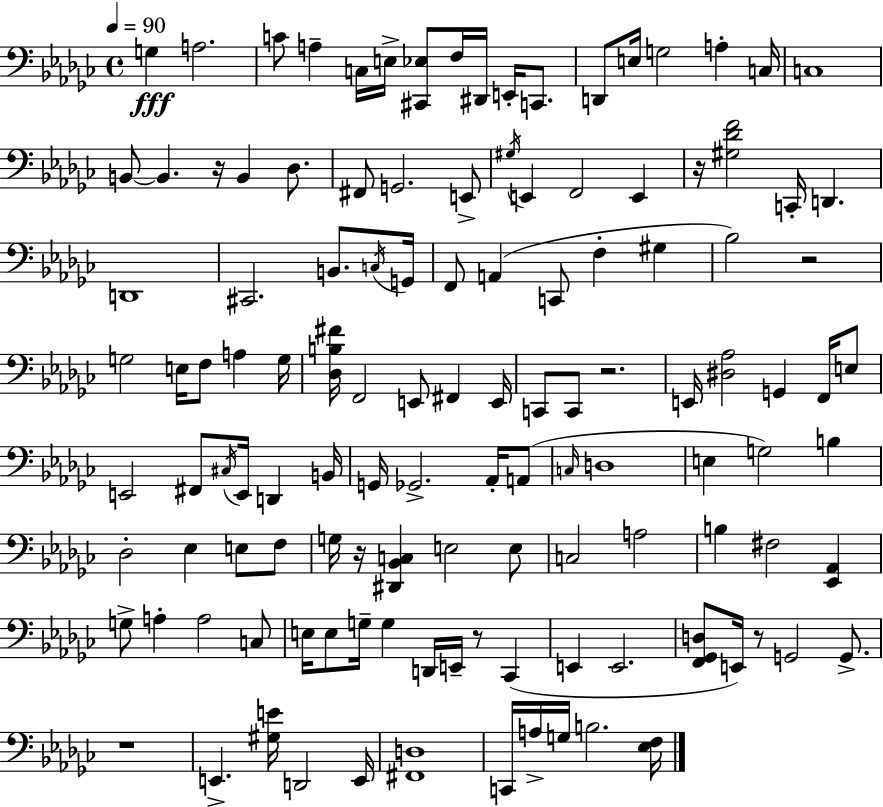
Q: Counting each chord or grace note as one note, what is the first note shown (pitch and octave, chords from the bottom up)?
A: G3